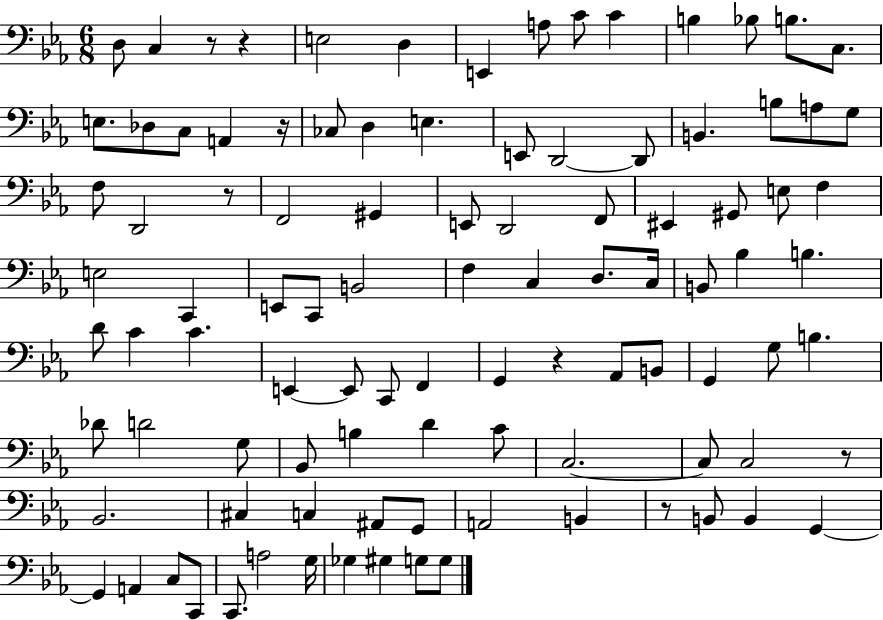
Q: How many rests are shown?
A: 7